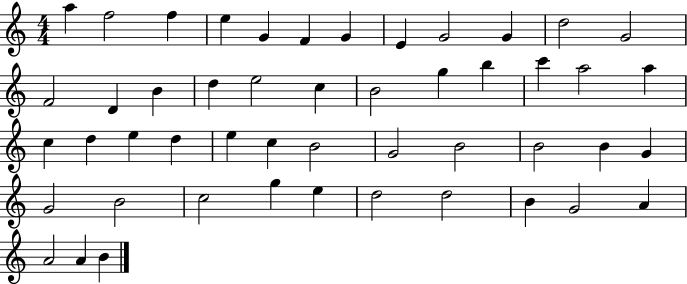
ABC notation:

X:1
T:
M:4/4
L:1/8
K:C
a2 f4 f2 | e2 G2 F2 G2 | E2 G4 G2 | d4 G4 |
F4 D2 B2 | d2 e4 c2 | B4 g2 b2 | c'2 a4 a2 |
c2 d2 e2 d2 | e2 c2 B4 | G4 B4 | B4 B2 G2 |
G4 B4 | c4 g2 e2 | d4 d4 | B2 G4 A2 |
A4 A2 B2 |]